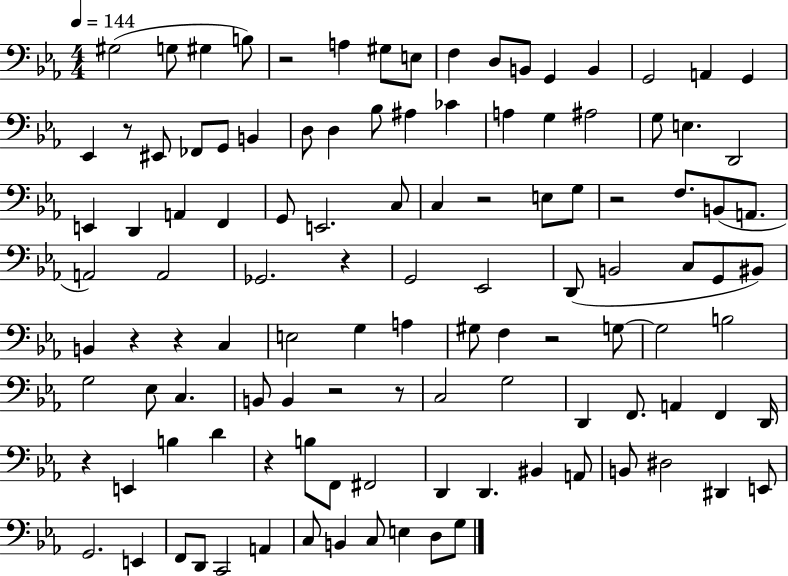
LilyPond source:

{
  \clef bass
  \numericTimeSignature
  \time 4/4
  \key ees \major
  \tempo 4 = 144
  gis2( g8 gis4 b8) | r2 a4 gis8 e8 | f4 d8 b,8 g,4 b,4 | g,2 a,4 g,4 | \break ees,4 r8 eis,8 fes,8 g,8 b,4 | d8 d4 bes8 ais4 ces'4 | a4 g4 ais2 | g8 e4. d,2 | \break e,4 d,4 a,4 f,4 | g,8 e,2. c8 | c4 r2 e8 g8 | r2 f8. b,8( a,8. | \break a,2) a,2 | ges,2. r4 | g,2 ees,2 | d,8( b,2 c8 g,8 bis,8) | \break b,4 r4 r4 c4 | e2 g4 a4 | gis8 f4 r2 g8~ | g2 b2 | \break g2 ees8 c4. | b,8 b,4 r2 r8 | c2 g2 | d,4 f,8. a,4 f,4 d,16 | \break r4 e,4 b4 d'4 | r4 b8 f,8 fis,2 | d,4 d,4. bis,4 a,8 | b,8 dis2 dis,4 e,8 | \break g,2. e,4 | f,8 d,8 c,2 a,4 | c8 b,4 c8 e4 d8 g8 | \bar "|."
}